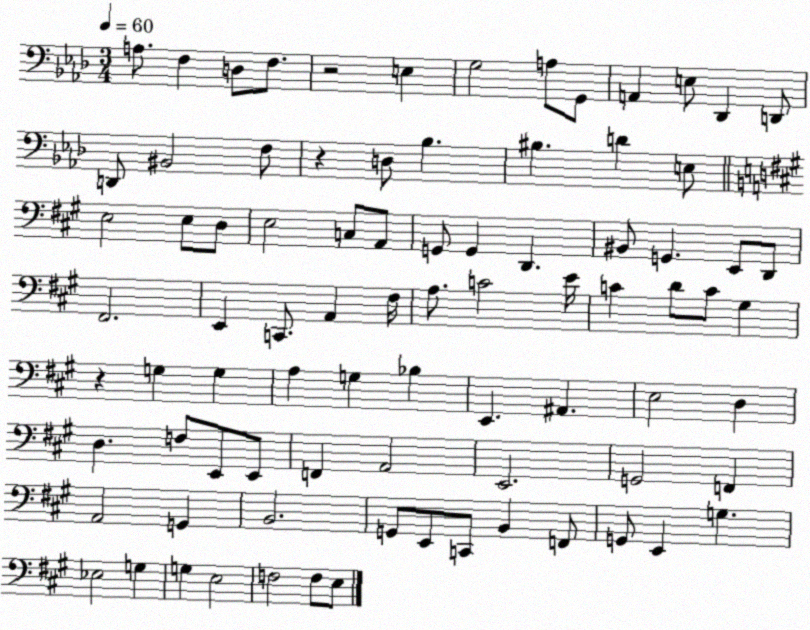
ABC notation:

X:1
T:
M:3/4
L:1/8
Q:1/4=60
K:Ab clef=bass
=A,3/2 F,2 =D, F,3/2 | z4 =E,2 | G,4 =A, G,, | =A,,2 =E, D,,2 =D,, |
=D,, ^B,,4 F, | z2 =D, B,3 | ^B,3 =D2 =E, ||
K:A clef=bass
E,4 E, D, | E,4 =C, A,, | =G,, =G,,2 D,,3 | ^B,, =G,,3 E,, D,, |
F,,6 | E,,2 =C,,3/2 A,,2 F,/2 | A,3/2 =C4 E/2 | =C2 D =C G,2 |
z2 =G,2 =G,2 | A,2 =G,2 _B,2 | E,,3 ^A,,3 | E,4 D,2 |
D,3 =F, E,, E,, | =F,,2 A,,4 | E,,6 | =G,,4 =F,,2 |
A,,4 =G,,2 | B,,6 | =G,, E,, =C,, B,,2 =F,, | =G,, E,,2 =G,3 |
_E,4 =G,2 | =G,2 E,4 | =F,4 =F, E, |]